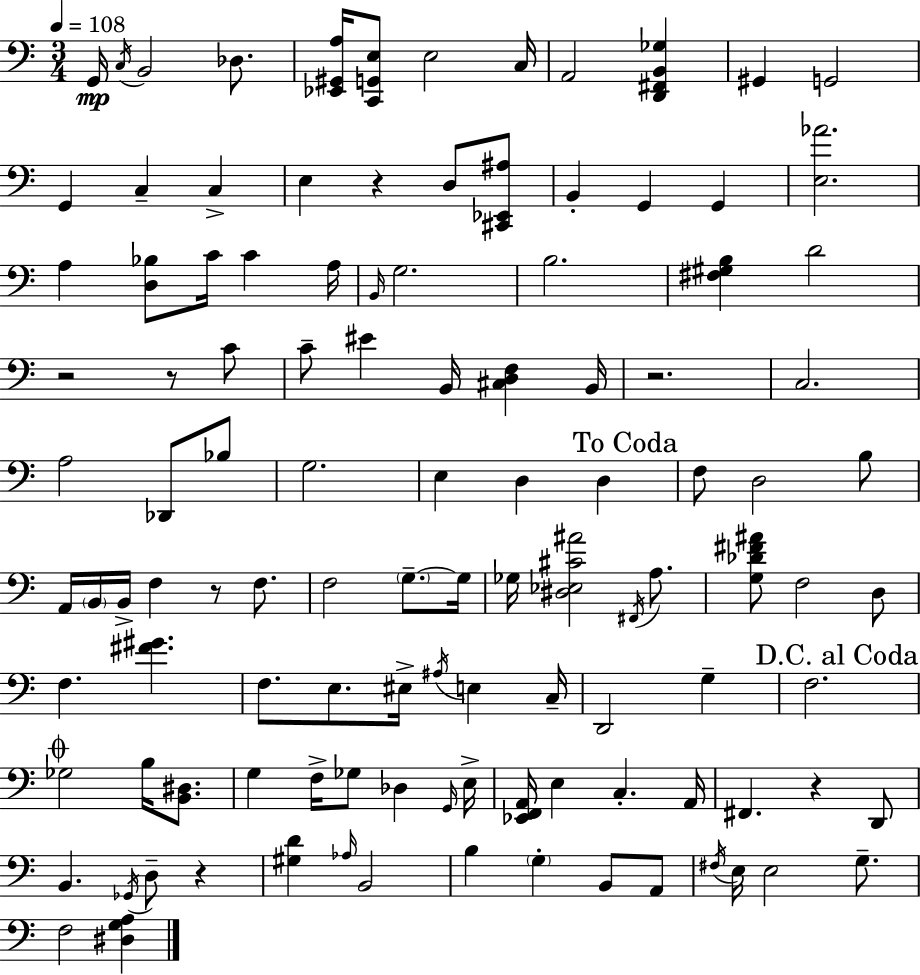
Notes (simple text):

G2/s {C3/s} B2/h Db3/e. [Eb2,G#2,A3]/s [C2,G2,E3]/e E3/h C3/s A2/h [D2,F#2,B2,Gb3]/q G#2/q G2/h G2/q C3/q C3/q E3/q R/q D3/e [C#2,Eb2,A#3]/e B2/q G2/q G2/q [E3,Ab4]/h. A3/q [D3,Bb3]/e C4/s C4/q A3/s {B2/s} G3/h. B3/h. [F#3,G#3,B3]/q D4/h R/h R/e C4/e C4/e E#4/q B2/s [C#3,D3,F3]/q B2/s R/h. C3/h. A3/h Db2/e Bb3/e G3/h. E3/q D3/q D3/q F3/e D3/h B3/e A2/s B2/s B2/s F3/q R/e F3/e. F3/h G3/e. G3/s Gb3/s [D#3,Eb3,C#4,A#4]/h {F#2/s} A3/e. [G3,Db4,F#4,A#4]/e F3/h D3/e F3/q. [F#4,G#4]/q. F3/e. E3/e. E#3/s {A#3/s} E3/q C3/s D2/h G3/q F3/h. Gb3/h B3/s [B2,D#3]/e. G3/q F3/s Gb3/e Db3/q {G2/s} E3/s [Eb2,F2,A2]/s E3/q C3/q. A2/s F#2/q. R/q D2/e B2/q. {Gb2/s} D3/e R/q [G#3,D4]/q {Ab3/s} B2/h B3/q G3/q B2/e A2/e {F#3/s} E3/s E3/h G3/e. F3/h [D#3,G3,A3]/q